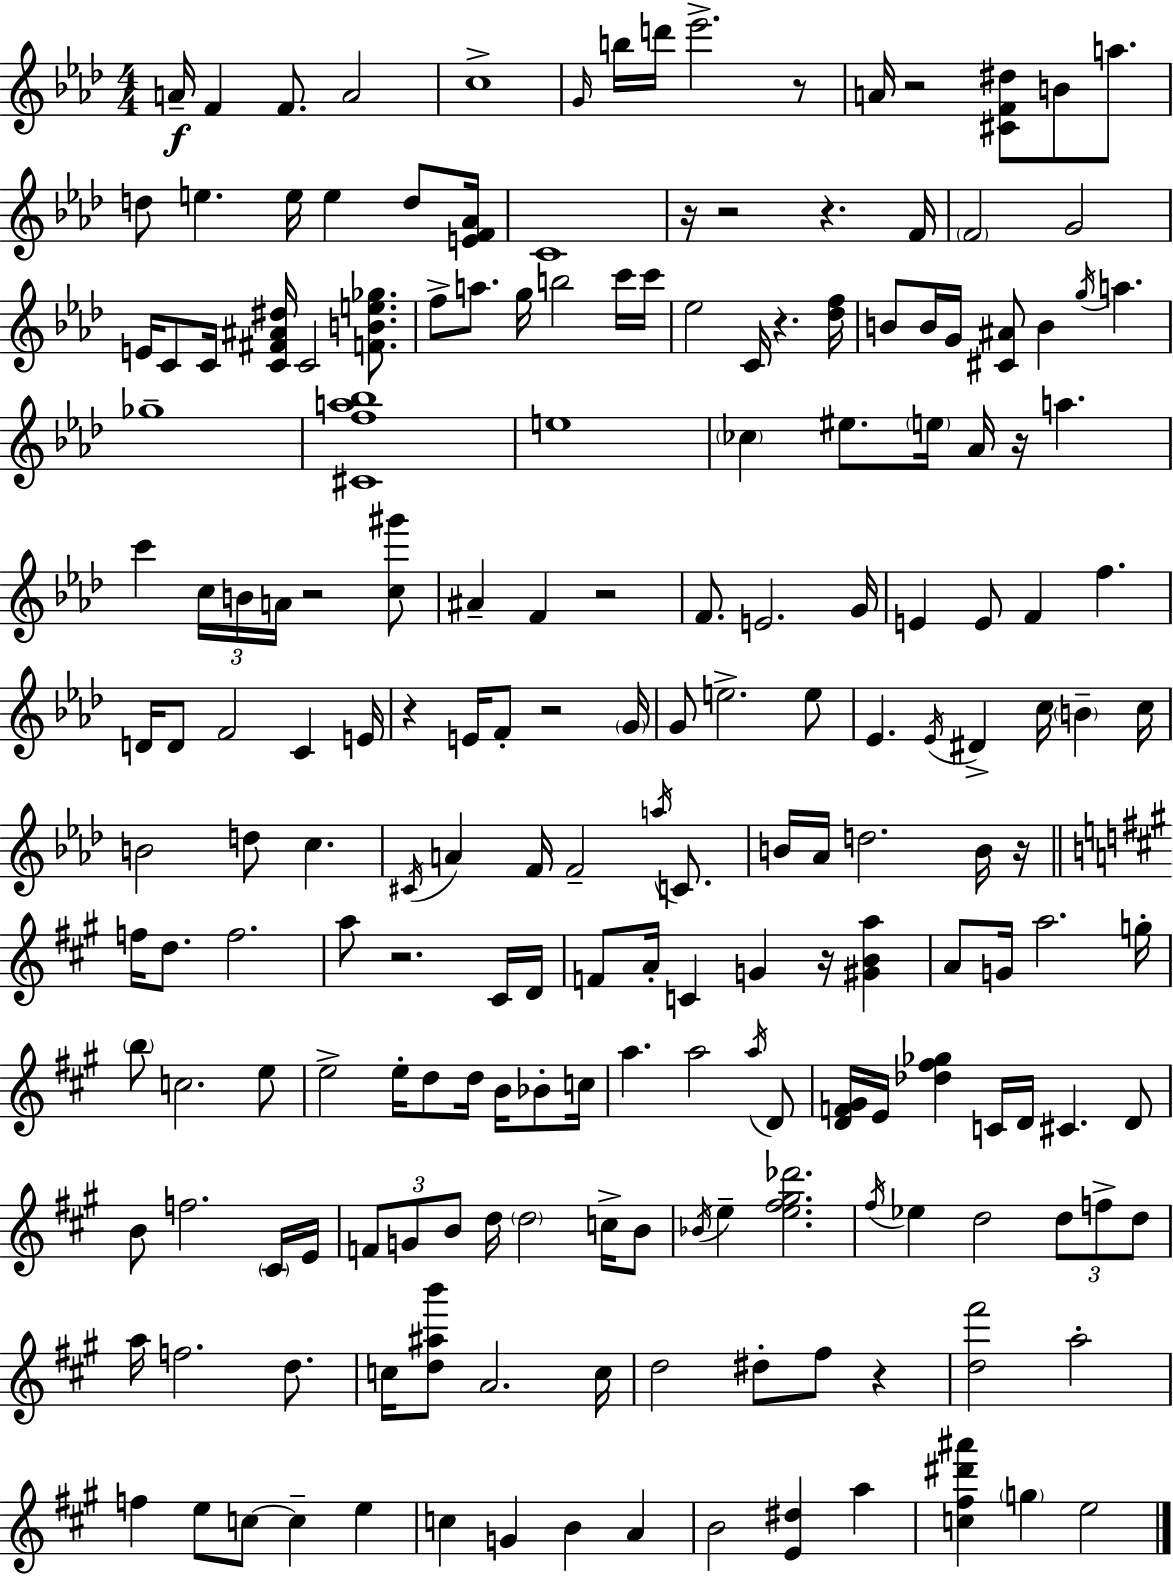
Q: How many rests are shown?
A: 15